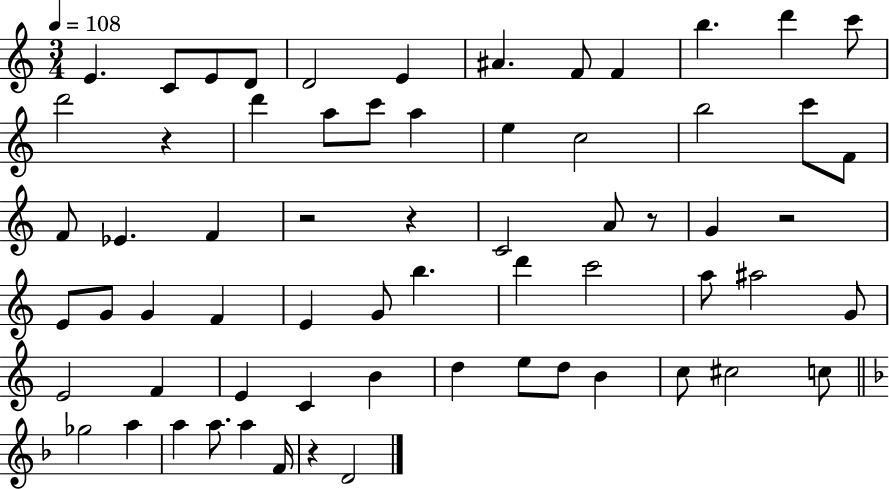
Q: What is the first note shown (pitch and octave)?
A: E4